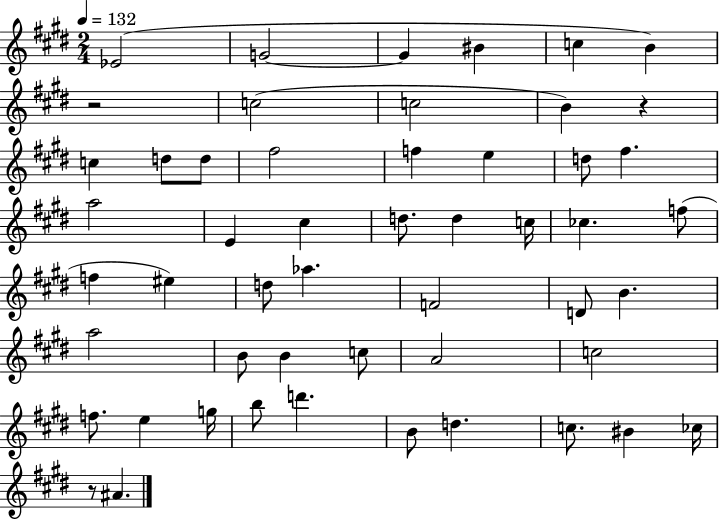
Eb4/h G4/h G4/q B#4/q C5/q B4/q R/h C5/h C5/h B4/q R/q C5/q D5/e D5/e F#5/h F5/q E5/q D5/e F#5/q. A5/h E4/q C#5/q D5/e. D5/q C5/s Cb5/q. F5/e F5/q E#5/q D5/e Ab5/q. F4/h D4/e B4/q. A5/h B4/e B4/q C5/e A4/h C5/h F5/e. E5/q G5/s B5/e D6/q. B4/e D5/q. C5/e. B#4/q Cb5/s R/e A#4/q.